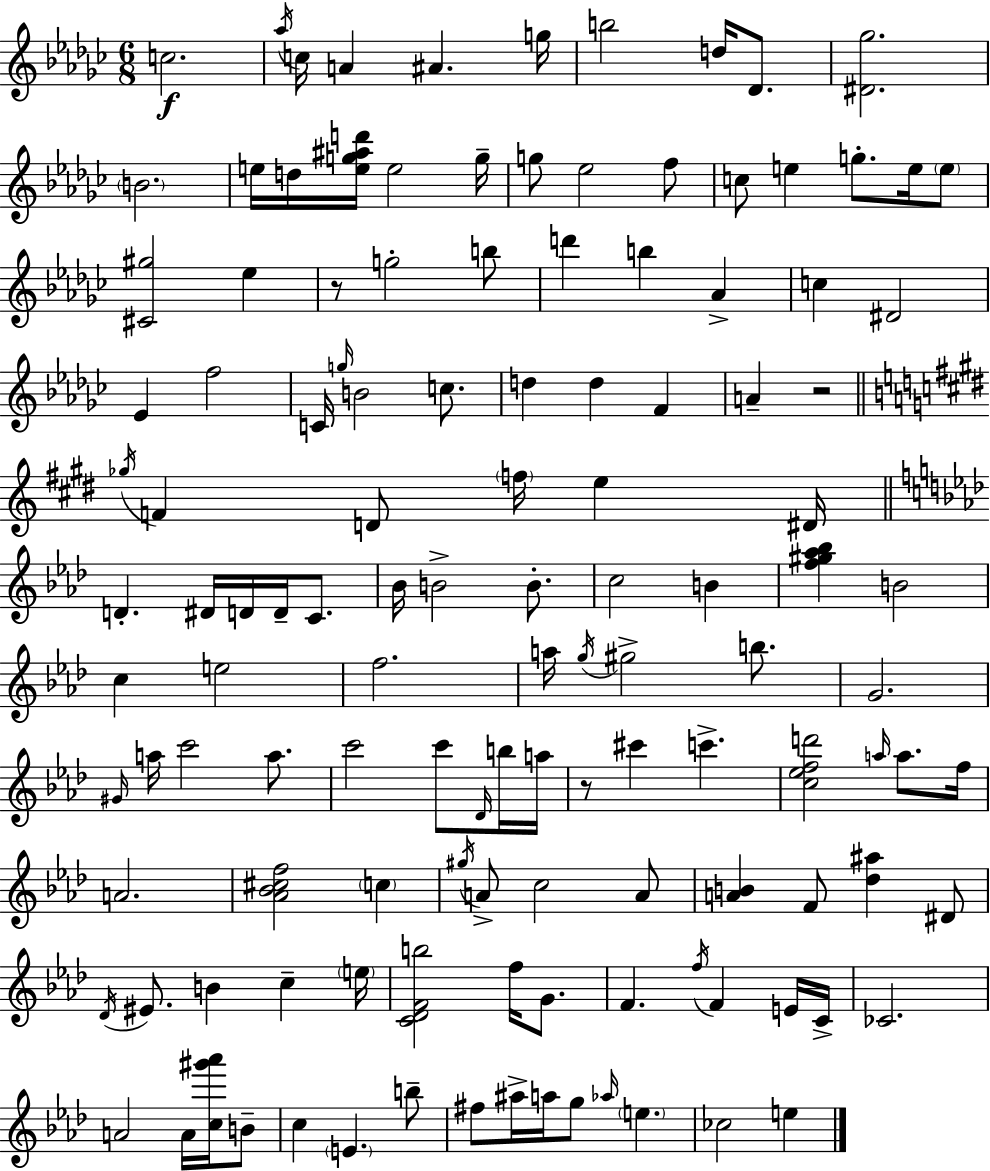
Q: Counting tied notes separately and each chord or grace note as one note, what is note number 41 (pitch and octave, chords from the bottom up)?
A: D5